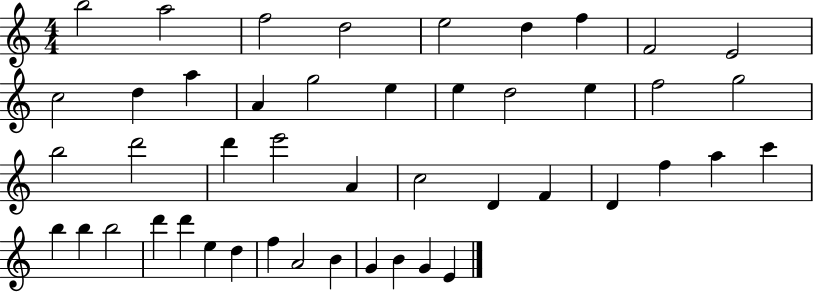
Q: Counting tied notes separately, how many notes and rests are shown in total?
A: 46